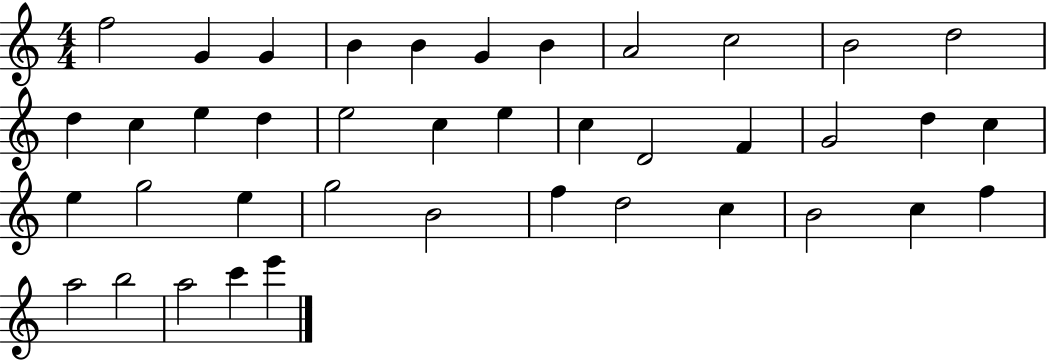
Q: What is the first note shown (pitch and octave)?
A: F5